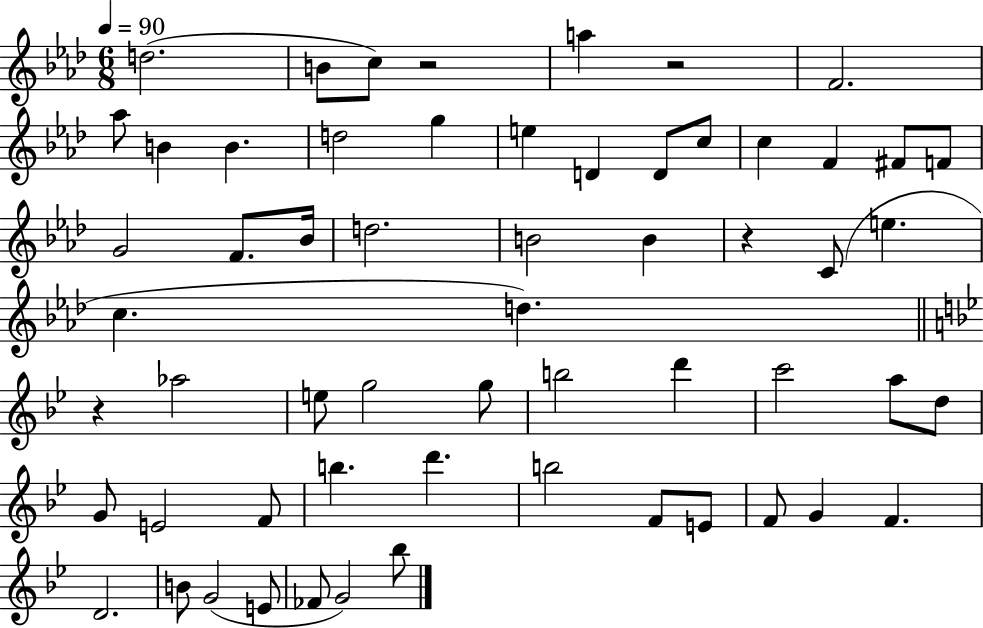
D5/h. B4/e C5/e R/h A5/q R/h F4/h. Ab5/e B4/q B4/q. D5/h G5/q E5/q D4/q D4/e C5/e C5/q F4/q F#4/e F4/e G4/h F4/e. Bb4/s D5/h. B4/h B4/q R/q C4/e E5/q. C5/q. D5/q. R/q Ab5/h E5/e G5/h G5/e B5/h D6/q C6/h A5/e D5/e G4/e E4/h F4/e B5/q. D6/q. B5/h F4/e E4/e F4/e G4/q F4/q. D4/h. B4/e G4/h E4/e Fb4/e G4/h Bb5/e